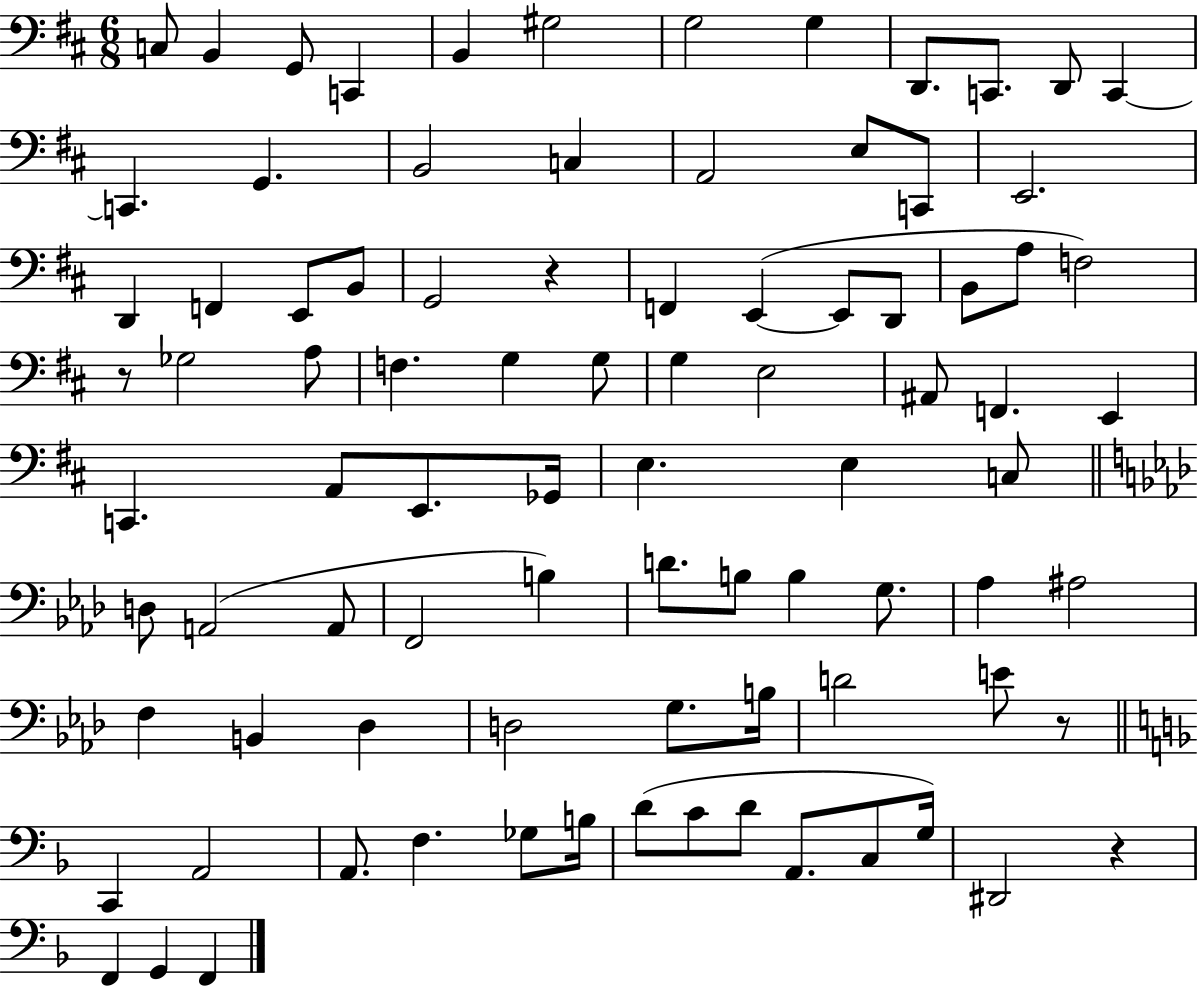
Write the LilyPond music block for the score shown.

{
  \clef bass
  \numericTimeSignature
  \time 6/8
  \key d \major
  c8 b,4 g,8 c,4 | b,4 gis2 | g2 g4 | d,8. c,8. d,8 c,4~ | \break c,4. g,4. | b,2 c4 | a,2 e8 c,8 | e,2. | \break d,4 f,4 e,8 b,8 | g,2 r4 | f,4 e,4~( e,8 d,8 | b,8 a8 f2) | \break r8 ges2 a8 | f4. g4 g8 | g4 e2 | ais,8 f,4. e,4 | \break c,4. a,8 e,8. ges,16 | e4. e4 c8 | \bar "||" \break \key f \minor d8 a,2( a,8 | f,2 b4) | d'8. b8 b4 g8. | aes4 ais2 | \break f4 b,4 des4 | d2 g8. b16 | d'2 e'8 r8 | \bar "||" \break \key f \major c,4 a,2 | a,8. f4. ges8 b16 | d'8( c'8 d'8 a,8. c8 g16) | dis,2 r4 | \break f,4 g,4 f,4 | \bar "|."
}